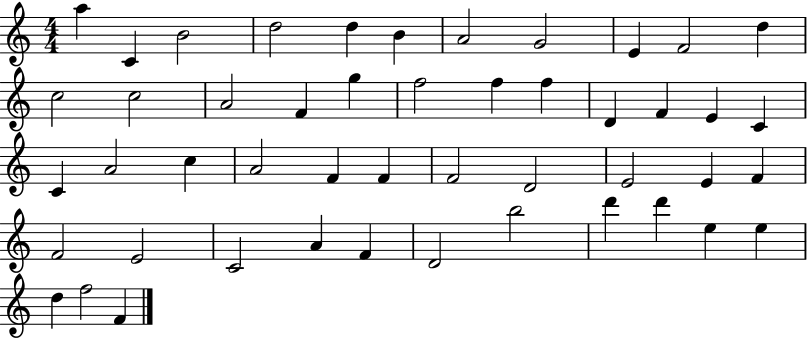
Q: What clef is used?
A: treble